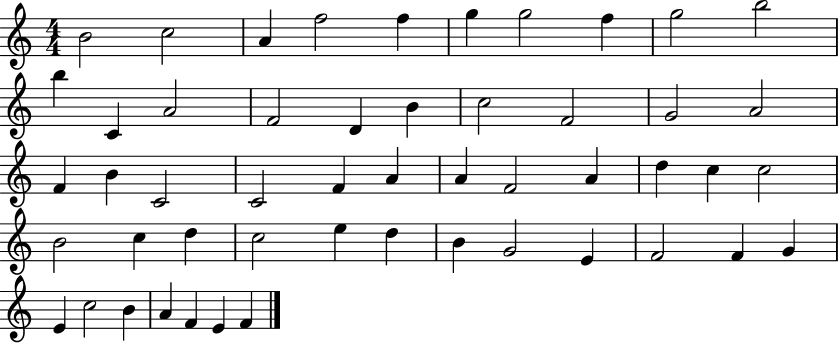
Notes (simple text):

B4/h C5/h A4/q F5/h F5/q G5/q G5/h F5/q G5/h B5/h B5/q C4/q A4/h F4/h D4/q B4/q C5/h F4/h G4/h A4/h F4/q B4/q C4/h C4/h F4/q A4/q A4/q F4/h A4/q D5/q C5/q C5/h B4/h C5/q D5/q C5/h E5/q D5/q B4/q G4/h E4/q F4/h F4/q G4/q E4/q C5/h B4/q A4/q F4/q E4/q F4/q